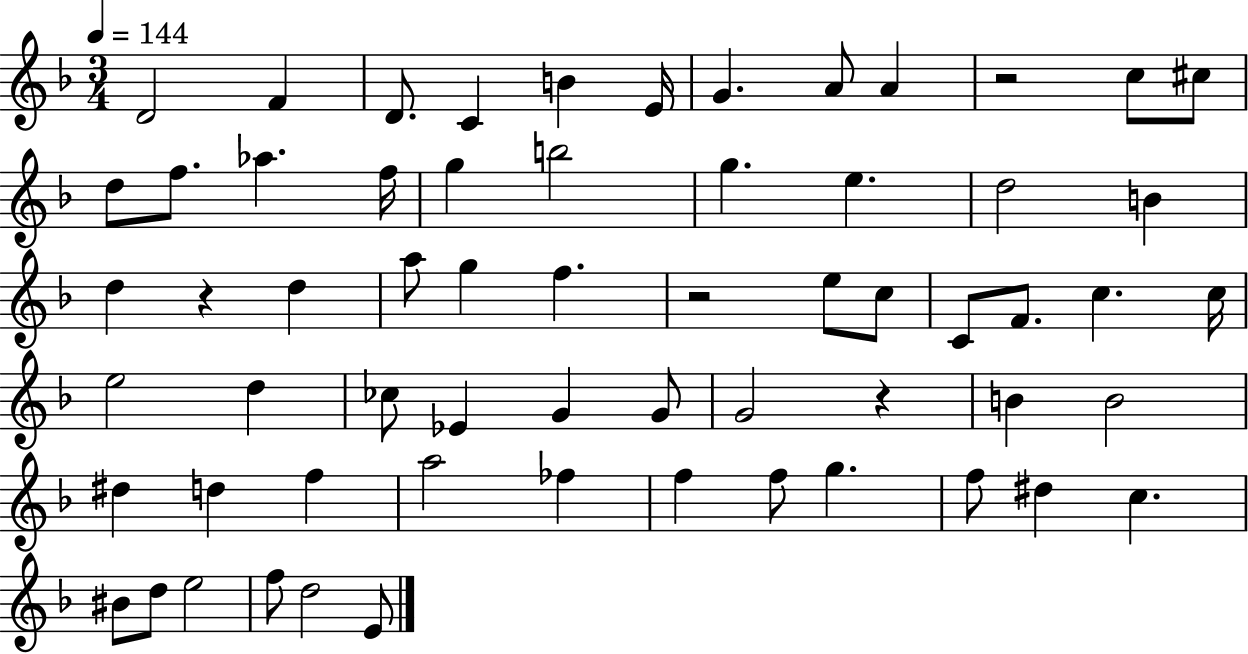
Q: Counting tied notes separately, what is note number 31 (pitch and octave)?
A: C5